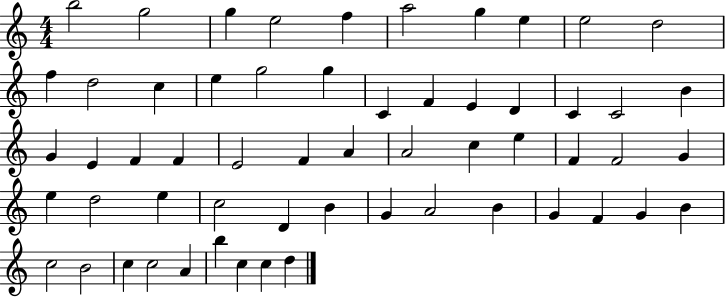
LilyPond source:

{
  \clef treble
  \numericTimeSignature
  \time 4/4
  \key c \major
  b''2 g''2 | g''4 e''2 f''4 | a''2 g''4 e''4 | e''2 d''2 | \break f''4 d''2 c''4 | e''4 g''2 g''4 | c'4 f'4 e'4 d'4 | c'4 c'2 b'4 | \break g'4 e'4 f'4 f'4 | e'2 f'4 a'4 | a'2 c''4 e''4 | f'4 f'2 g'4 | \break e''4 d''2 e''4 | c''2 d'4 b'4 | g'4 a'2 b'4 | g'4 f'4 g'4 b'4 | \break c''2 b'2 | c''4 c''2 a'4 | b''4 c''4 c''4 d''4 | \bar "|."
}